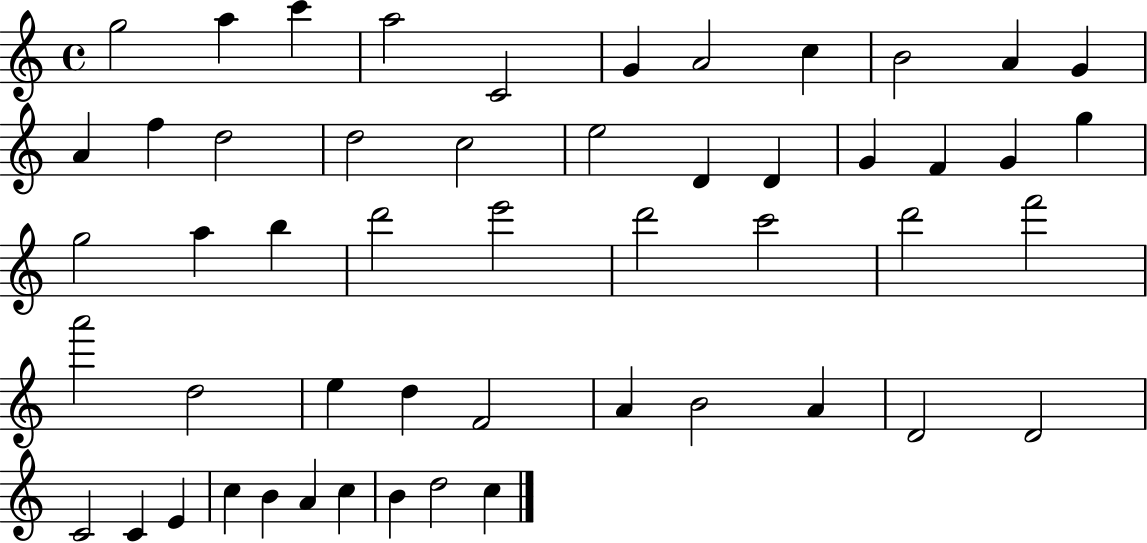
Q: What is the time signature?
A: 4/4